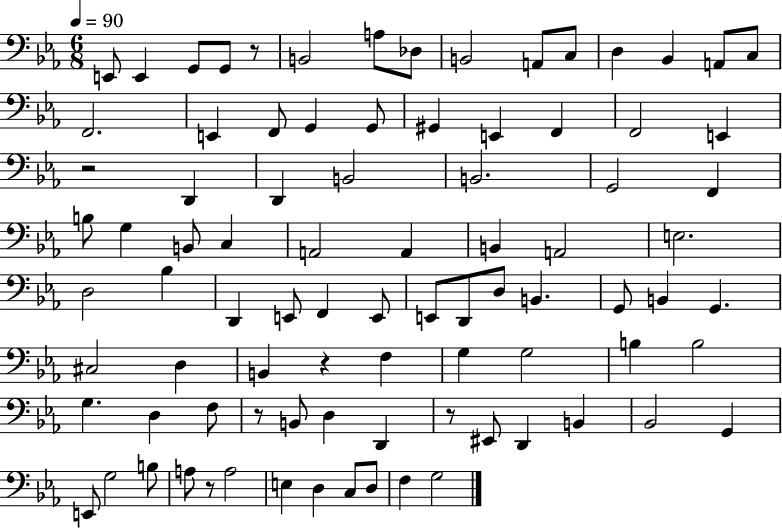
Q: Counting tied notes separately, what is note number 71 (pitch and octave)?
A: G2